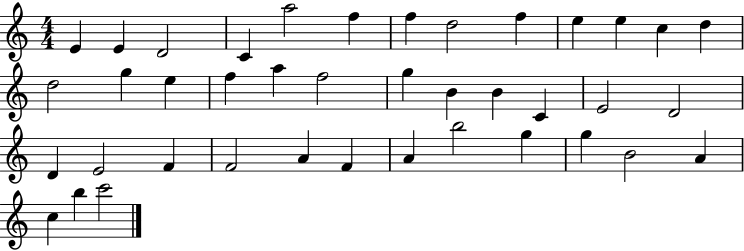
{
  \clef treble
  \numericTimeSignature
  \time 4/4
  \key c \major
  e'4 e'4 d'2 | c'4 a''2 f''4 | f''4 d''2 f''4 | e''4 e''4 c''4 d''4 | \break d''2 g''4 e''4 | f''4 a''4 f''2 | g''4 b'4 b'4 c'4 | e'2 d'2 | \break d'4 e'2 f'4 | f'2 a'4 f'4 | a'4 b''2 g''4 | g''4 b'2 a'4 | \break c''4 b''4 c'''2 | \bar "|."
}